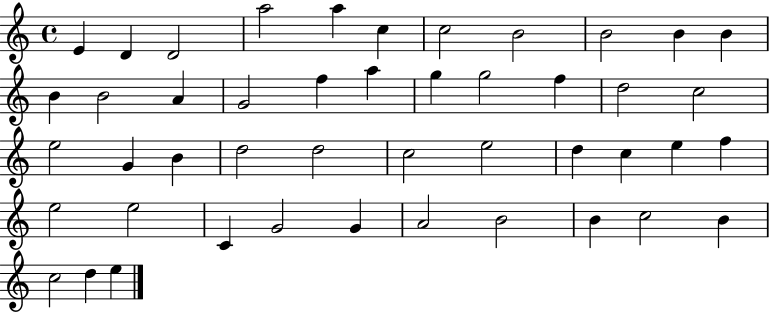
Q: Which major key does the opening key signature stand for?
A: C major